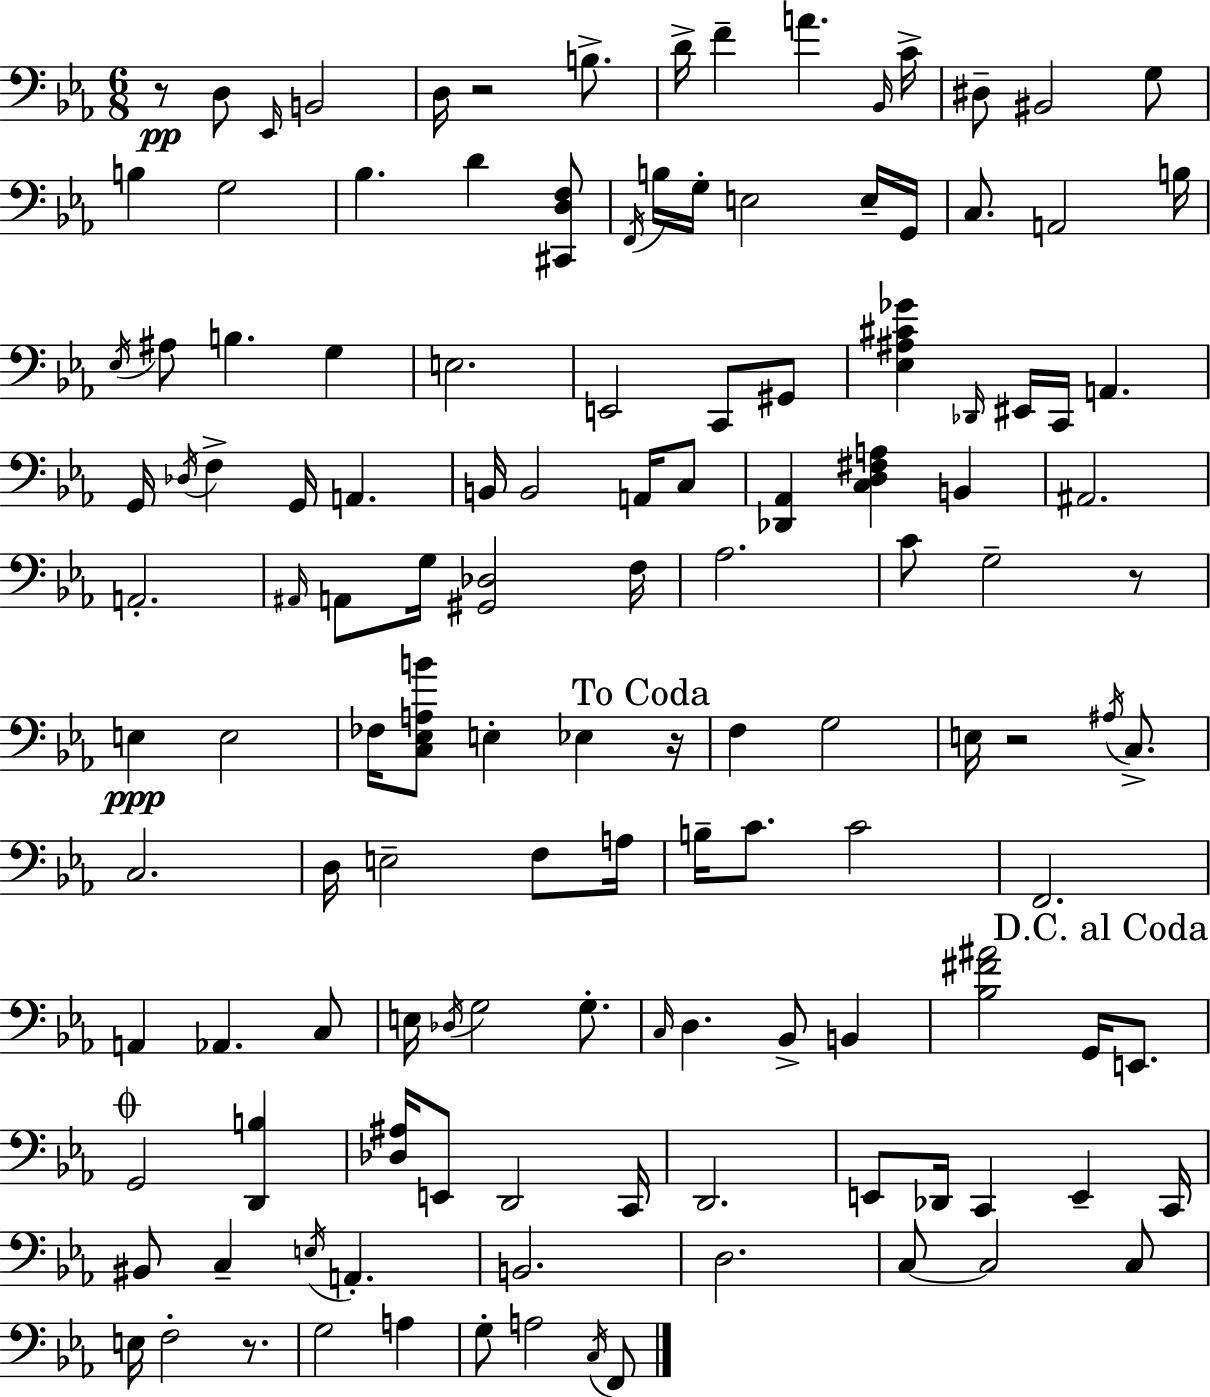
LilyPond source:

{
  \clef bass
  \numericTimeSignature
  \time 6/8
  \key ees \major
  r8\pp d8 \grace { ees,16 } b,2 | d16 r2 b8.-> | d'16-> f'4-- a'4. \grace { bes,16 } c'16-> | dis8-- bis,2 g8 | \break b4 g2 | bes4. d'4 <cis, d f>8 | \acciaccatura { f,16 } b16 g16-. e2 e16-- g,16 | c8. a,2 b16 | \break \acciaccatura { ees16 } ais8 b4. g4 | e2. | e,2 c,8 gis,8 | <ees ais cis' ges'>4 \grace { des,16 } eis,16 c,16 a,4. | \break g,16 \acciaccatura { des16 } f4-> g,16 a,4. | b,16 b,2 a,16 c8 | <des, aes,>4 <c d fis a>4 b,4 | ais,2. | \break a,2.-. | \grace { ais,16 } a,8 g16 <gis, des>2 f16 | aes2. | c'8 g2-- r8 | \break e4\ppp e2 | fes16 <c ees a b'>8 e4-. ees4 r16 | \once \override Score.RehearsalMark.break-visibility = #begin-of-line-invisible \once \override Score.RehearsalMark.self-alignment-X = #RIGHT \mark "To Coda" f4 g2 | e16 r2 \acciaccatura { ais16 } c8.-> | \break c2. | d16 e2-- f8 a16 | b16-- c'8. c'2 | f,2. | \break a,4 aes,4. c8 | e16 \acciaccatura { des16 } g2 g8.-. | \grace { c16 } d4. bes,8-> b,4 | <bes fis' ais'>2 g,16 e,8. | \break \once \override Score.RehearsalMark.break-visibility = #begin-of-line-invisible \once \override Score.RehearsalMark.self-alignment-X = #RIGHT \mark "D.C. al Coda" <>^\markup { \musicglyph "scripts.coda" } g,2 <d, b>4 | <des ais>16 e,8 d,2 c,16 | d,2. | e,8 des,16 c,4 e,4-- c,16 | \break bis,8 c4-- \acciaccatura { e16 } a,4.-. | b,2. | d2. | c8~ c2 c8 | \break e16 f2-. r8. | g2 a4 | g8-. a2 \acciaccatura { c16 } f,8 | \bar "|."
}